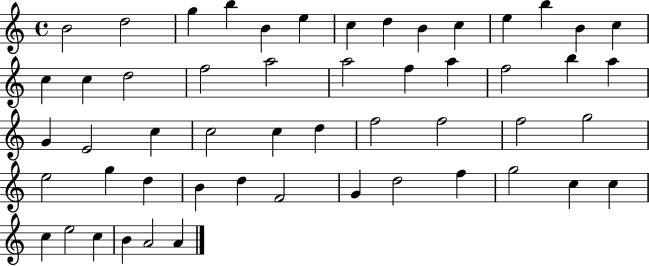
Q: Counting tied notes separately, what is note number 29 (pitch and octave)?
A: C5